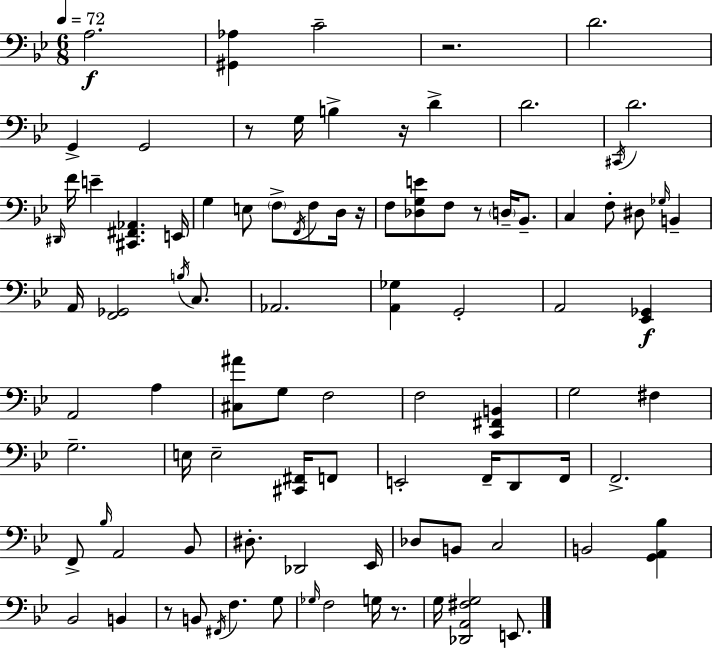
A3/h. [G#2,Ab3]/q C4/h R/h. D4/h. G2/q G2/h R/e G3/s B3/q R/s D4/q D4/h. {C#2/s} D4/h. {D#2/s} F4/s E4/q [C#2,F#2,Ab2]/q. E2/s G3/q E3/e F3/e {F2/s} F3/e D3/s R/s F3/e [Db3,G3,E4]/e F3/e R/e D3/s Bb2/e. C3/q F3/e D#3/e {Gb3/s} B2/q A2/s [F2,Gb2]/h {B3/s} C3/e. Ab2/h. [A2,Gb3]/q G2/h A2/h [Eb2,Gb2]/q A2/h A3/q [C#3,A#4]/e G3/e F3/h F3/h [C2,F#2,B2]/q G3/h F#3/q G3/h. E3/s E3/h [C#2,F#2]/s F2/e E2/h F2/s D2/e F2/s F2/h. F2/e {Bb3/s} A2/h Bb2/e D#3/e. Db2/h Eb2/s Db3/e B2/e C3/h B2/h [G2,A2,Bb3]/q Bb2/h B2/q R/e B2/e {F#2/s} F3/q. G3/e {Gb3/s} F3/h G3/s R/e. G3/s [Db2,A2,F#3,G3]/h E2/e.